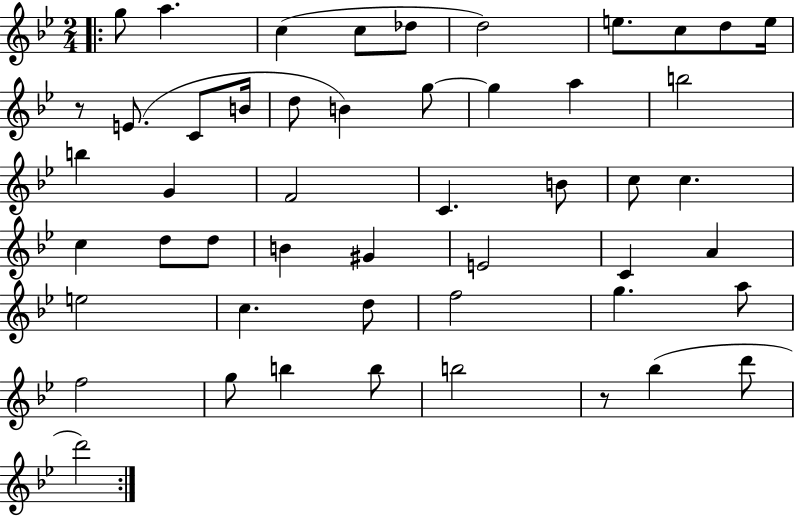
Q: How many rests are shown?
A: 2